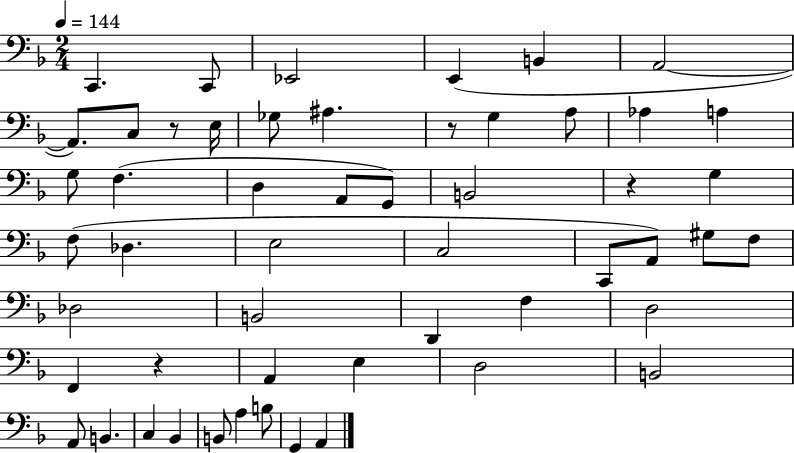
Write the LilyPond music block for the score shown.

{
  \clef bass
  \numericTimeSignature
  \time 2/4
  \key f \major
  \tempo 4 = 144
  c,4. c,8 | ees,2 | e,4( b,4 | a,2~ | \break a,8.) c8 r8 e16 | ges8 ais4. | r8 g4 a8 | aes4 a4 | \break g8 f4.( | d4 a,8 g,8) | b,2 | r4 g4 | \break f8( des4. | e2 | c2 | c,8 a,8) gis8 f8 | \break des2 | b,2 | d,4 f4 | d2 | \break f,4 r4 | a,4 e4 | d2 | b,2 | \break a,8 b,4. | c4 bes,4 | b,8 a4 b8 | g,4 a,4 | \break \bar "|."
}